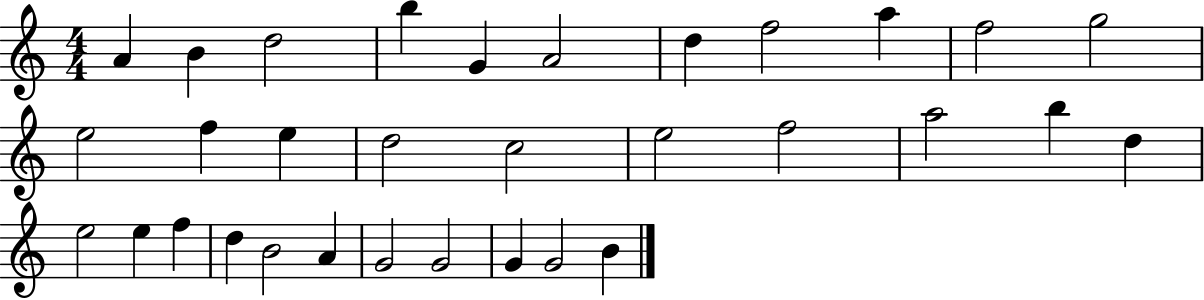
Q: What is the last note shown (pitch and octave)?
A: B4